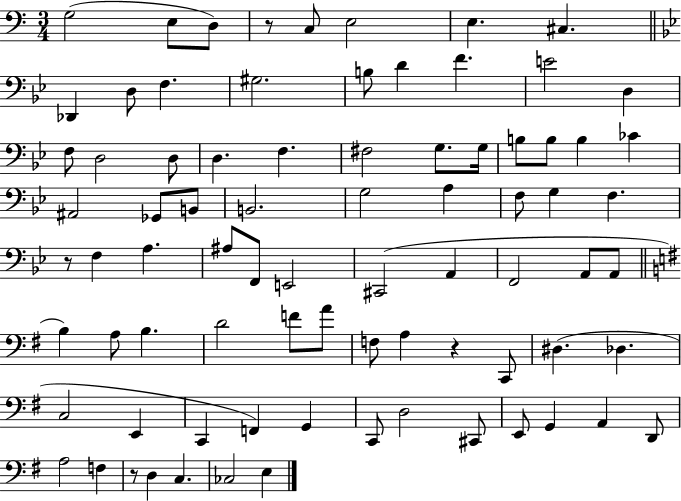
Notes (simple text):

G3/h E3/e D3/e R/e C3/e E3/h E3/q. C#3/q. Db2/q D3/e F3/q. G#3/h. B3/e D4/q F4/q. E4/h D3/q F3/e D3/h D3/e D3/q. F3/q. F#3/h G3/e. G3/s B3/e B3/e B3/q Cb4/q A#2/h Gb2/e B2/e B2/h. G3/h A3/q F3/e G3/q F3/q. R/e F3/q A3/q. A#3/e F2/e E2/h C#2/h A2/q F2/h A2/e A2/e B3/q A3/e B3/q. D4/h F4/e A4/e F3/e A3/q R/q C2/e D#3/q. Db3/q. C3/h E2/q C2/q F2/q G2/q C2/e D3/h C#2/e E2/e G2/q A2/q D2/e A3/h F3/q R/e D3/q C3/q. Cb3/h E3/q